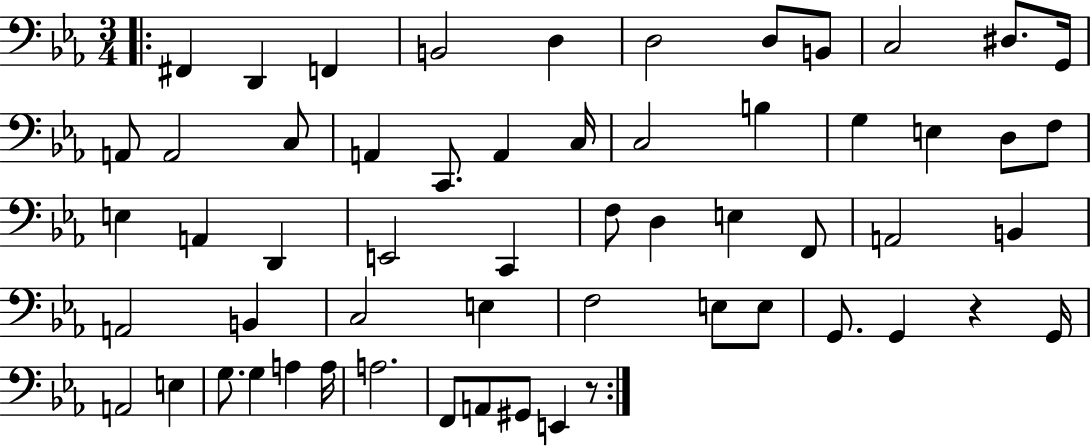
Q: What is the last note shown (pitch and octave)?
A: E2